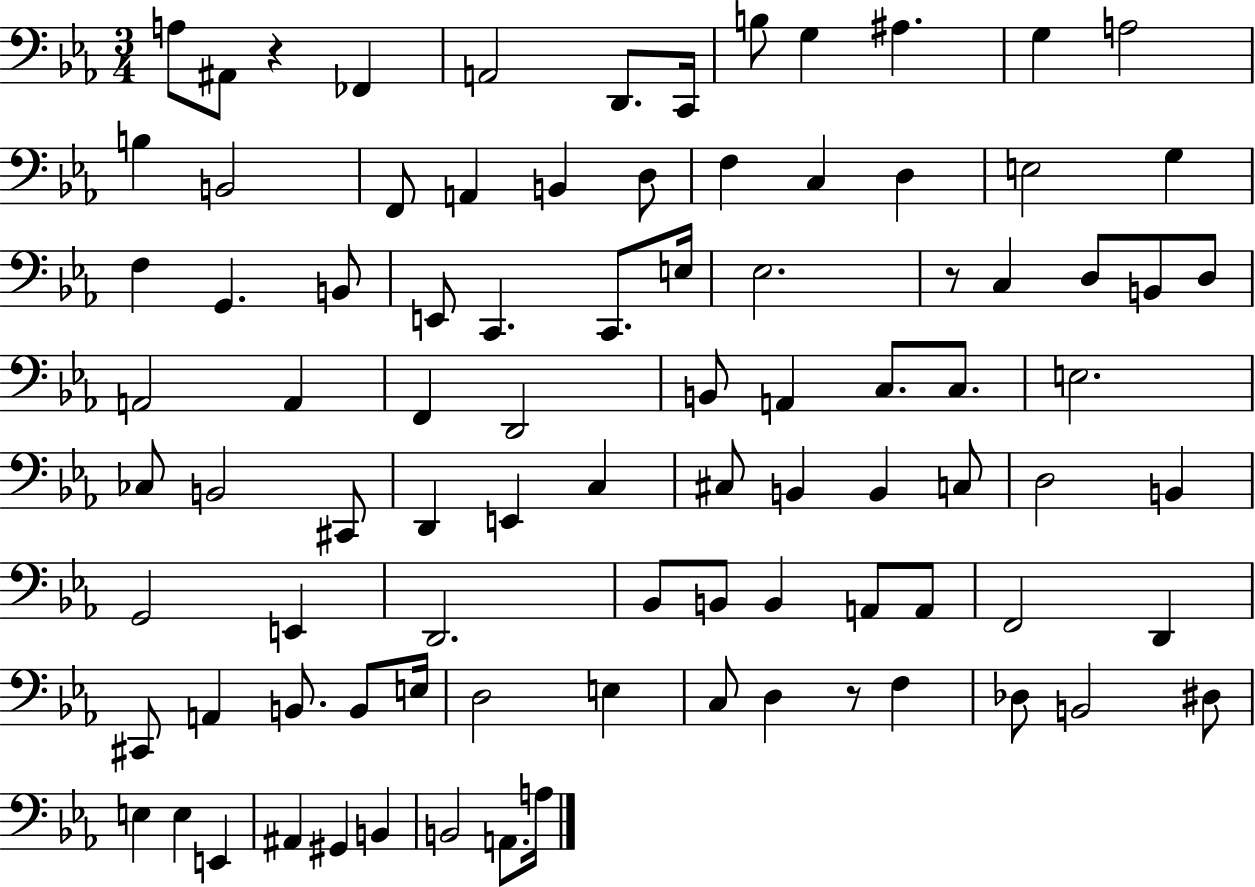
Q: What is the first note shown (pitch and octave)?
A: A3